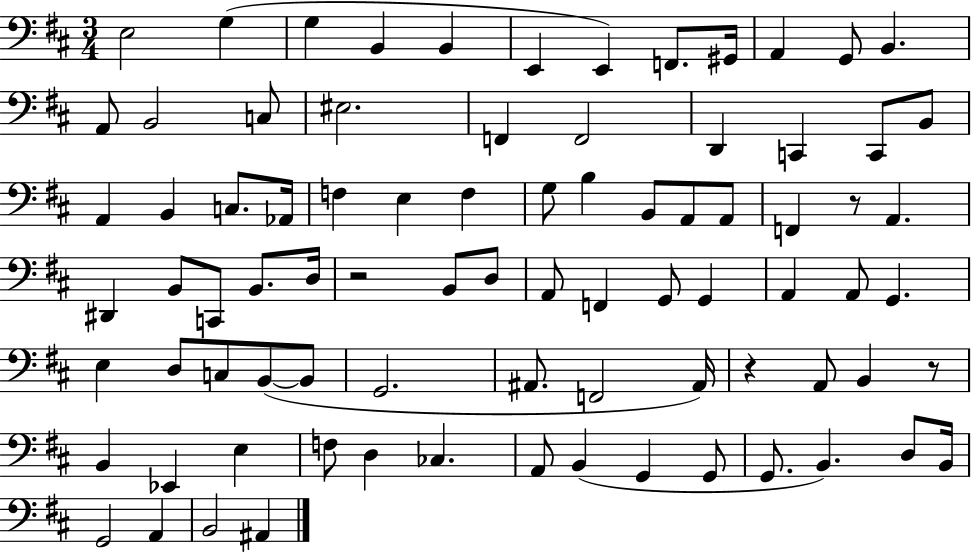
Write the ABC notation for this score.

X:1
T:
M:3/4
L:1/8
K:D clef=bass
E,4 (G,2 | G,2 B,,2 B,,2 | E,,2 E,,2) =F,,3/2 ^G,,/2 | A,,2 G,, B,,3 |
A,, B,,4 =C, | ^E,6 | =F,,2 =F,,4 | D,,2 =C,,2 =C,, B,, |
A,,2 B,,2 =C,3/2 _A,,/2 | =F,2 E,2 =F,2 | G, B,2 B,, A,, A,, | =F,,2 z A,,3 |
^D,,2 B,, =C,, B,,3/2 =D,/2 | z4 B,, D, | A,, =F,,2 G,, G,,2 | A,,2 A,, G,,3 |
E,2 D, =C, (B,,- B,, | G,,6 | ^A,,3/2 =F,,4 ^A,,/2) | z2 A,, B,,2 z |
B,,2 _E,,2 =E,2 | =F, D,2 _C,3 | A,, (B,,2 G,,2 G,, | G,,3/2 B,,3) D, B,,/2 |
G,,4 A,,2 | B,,4 ^A,,2 |]